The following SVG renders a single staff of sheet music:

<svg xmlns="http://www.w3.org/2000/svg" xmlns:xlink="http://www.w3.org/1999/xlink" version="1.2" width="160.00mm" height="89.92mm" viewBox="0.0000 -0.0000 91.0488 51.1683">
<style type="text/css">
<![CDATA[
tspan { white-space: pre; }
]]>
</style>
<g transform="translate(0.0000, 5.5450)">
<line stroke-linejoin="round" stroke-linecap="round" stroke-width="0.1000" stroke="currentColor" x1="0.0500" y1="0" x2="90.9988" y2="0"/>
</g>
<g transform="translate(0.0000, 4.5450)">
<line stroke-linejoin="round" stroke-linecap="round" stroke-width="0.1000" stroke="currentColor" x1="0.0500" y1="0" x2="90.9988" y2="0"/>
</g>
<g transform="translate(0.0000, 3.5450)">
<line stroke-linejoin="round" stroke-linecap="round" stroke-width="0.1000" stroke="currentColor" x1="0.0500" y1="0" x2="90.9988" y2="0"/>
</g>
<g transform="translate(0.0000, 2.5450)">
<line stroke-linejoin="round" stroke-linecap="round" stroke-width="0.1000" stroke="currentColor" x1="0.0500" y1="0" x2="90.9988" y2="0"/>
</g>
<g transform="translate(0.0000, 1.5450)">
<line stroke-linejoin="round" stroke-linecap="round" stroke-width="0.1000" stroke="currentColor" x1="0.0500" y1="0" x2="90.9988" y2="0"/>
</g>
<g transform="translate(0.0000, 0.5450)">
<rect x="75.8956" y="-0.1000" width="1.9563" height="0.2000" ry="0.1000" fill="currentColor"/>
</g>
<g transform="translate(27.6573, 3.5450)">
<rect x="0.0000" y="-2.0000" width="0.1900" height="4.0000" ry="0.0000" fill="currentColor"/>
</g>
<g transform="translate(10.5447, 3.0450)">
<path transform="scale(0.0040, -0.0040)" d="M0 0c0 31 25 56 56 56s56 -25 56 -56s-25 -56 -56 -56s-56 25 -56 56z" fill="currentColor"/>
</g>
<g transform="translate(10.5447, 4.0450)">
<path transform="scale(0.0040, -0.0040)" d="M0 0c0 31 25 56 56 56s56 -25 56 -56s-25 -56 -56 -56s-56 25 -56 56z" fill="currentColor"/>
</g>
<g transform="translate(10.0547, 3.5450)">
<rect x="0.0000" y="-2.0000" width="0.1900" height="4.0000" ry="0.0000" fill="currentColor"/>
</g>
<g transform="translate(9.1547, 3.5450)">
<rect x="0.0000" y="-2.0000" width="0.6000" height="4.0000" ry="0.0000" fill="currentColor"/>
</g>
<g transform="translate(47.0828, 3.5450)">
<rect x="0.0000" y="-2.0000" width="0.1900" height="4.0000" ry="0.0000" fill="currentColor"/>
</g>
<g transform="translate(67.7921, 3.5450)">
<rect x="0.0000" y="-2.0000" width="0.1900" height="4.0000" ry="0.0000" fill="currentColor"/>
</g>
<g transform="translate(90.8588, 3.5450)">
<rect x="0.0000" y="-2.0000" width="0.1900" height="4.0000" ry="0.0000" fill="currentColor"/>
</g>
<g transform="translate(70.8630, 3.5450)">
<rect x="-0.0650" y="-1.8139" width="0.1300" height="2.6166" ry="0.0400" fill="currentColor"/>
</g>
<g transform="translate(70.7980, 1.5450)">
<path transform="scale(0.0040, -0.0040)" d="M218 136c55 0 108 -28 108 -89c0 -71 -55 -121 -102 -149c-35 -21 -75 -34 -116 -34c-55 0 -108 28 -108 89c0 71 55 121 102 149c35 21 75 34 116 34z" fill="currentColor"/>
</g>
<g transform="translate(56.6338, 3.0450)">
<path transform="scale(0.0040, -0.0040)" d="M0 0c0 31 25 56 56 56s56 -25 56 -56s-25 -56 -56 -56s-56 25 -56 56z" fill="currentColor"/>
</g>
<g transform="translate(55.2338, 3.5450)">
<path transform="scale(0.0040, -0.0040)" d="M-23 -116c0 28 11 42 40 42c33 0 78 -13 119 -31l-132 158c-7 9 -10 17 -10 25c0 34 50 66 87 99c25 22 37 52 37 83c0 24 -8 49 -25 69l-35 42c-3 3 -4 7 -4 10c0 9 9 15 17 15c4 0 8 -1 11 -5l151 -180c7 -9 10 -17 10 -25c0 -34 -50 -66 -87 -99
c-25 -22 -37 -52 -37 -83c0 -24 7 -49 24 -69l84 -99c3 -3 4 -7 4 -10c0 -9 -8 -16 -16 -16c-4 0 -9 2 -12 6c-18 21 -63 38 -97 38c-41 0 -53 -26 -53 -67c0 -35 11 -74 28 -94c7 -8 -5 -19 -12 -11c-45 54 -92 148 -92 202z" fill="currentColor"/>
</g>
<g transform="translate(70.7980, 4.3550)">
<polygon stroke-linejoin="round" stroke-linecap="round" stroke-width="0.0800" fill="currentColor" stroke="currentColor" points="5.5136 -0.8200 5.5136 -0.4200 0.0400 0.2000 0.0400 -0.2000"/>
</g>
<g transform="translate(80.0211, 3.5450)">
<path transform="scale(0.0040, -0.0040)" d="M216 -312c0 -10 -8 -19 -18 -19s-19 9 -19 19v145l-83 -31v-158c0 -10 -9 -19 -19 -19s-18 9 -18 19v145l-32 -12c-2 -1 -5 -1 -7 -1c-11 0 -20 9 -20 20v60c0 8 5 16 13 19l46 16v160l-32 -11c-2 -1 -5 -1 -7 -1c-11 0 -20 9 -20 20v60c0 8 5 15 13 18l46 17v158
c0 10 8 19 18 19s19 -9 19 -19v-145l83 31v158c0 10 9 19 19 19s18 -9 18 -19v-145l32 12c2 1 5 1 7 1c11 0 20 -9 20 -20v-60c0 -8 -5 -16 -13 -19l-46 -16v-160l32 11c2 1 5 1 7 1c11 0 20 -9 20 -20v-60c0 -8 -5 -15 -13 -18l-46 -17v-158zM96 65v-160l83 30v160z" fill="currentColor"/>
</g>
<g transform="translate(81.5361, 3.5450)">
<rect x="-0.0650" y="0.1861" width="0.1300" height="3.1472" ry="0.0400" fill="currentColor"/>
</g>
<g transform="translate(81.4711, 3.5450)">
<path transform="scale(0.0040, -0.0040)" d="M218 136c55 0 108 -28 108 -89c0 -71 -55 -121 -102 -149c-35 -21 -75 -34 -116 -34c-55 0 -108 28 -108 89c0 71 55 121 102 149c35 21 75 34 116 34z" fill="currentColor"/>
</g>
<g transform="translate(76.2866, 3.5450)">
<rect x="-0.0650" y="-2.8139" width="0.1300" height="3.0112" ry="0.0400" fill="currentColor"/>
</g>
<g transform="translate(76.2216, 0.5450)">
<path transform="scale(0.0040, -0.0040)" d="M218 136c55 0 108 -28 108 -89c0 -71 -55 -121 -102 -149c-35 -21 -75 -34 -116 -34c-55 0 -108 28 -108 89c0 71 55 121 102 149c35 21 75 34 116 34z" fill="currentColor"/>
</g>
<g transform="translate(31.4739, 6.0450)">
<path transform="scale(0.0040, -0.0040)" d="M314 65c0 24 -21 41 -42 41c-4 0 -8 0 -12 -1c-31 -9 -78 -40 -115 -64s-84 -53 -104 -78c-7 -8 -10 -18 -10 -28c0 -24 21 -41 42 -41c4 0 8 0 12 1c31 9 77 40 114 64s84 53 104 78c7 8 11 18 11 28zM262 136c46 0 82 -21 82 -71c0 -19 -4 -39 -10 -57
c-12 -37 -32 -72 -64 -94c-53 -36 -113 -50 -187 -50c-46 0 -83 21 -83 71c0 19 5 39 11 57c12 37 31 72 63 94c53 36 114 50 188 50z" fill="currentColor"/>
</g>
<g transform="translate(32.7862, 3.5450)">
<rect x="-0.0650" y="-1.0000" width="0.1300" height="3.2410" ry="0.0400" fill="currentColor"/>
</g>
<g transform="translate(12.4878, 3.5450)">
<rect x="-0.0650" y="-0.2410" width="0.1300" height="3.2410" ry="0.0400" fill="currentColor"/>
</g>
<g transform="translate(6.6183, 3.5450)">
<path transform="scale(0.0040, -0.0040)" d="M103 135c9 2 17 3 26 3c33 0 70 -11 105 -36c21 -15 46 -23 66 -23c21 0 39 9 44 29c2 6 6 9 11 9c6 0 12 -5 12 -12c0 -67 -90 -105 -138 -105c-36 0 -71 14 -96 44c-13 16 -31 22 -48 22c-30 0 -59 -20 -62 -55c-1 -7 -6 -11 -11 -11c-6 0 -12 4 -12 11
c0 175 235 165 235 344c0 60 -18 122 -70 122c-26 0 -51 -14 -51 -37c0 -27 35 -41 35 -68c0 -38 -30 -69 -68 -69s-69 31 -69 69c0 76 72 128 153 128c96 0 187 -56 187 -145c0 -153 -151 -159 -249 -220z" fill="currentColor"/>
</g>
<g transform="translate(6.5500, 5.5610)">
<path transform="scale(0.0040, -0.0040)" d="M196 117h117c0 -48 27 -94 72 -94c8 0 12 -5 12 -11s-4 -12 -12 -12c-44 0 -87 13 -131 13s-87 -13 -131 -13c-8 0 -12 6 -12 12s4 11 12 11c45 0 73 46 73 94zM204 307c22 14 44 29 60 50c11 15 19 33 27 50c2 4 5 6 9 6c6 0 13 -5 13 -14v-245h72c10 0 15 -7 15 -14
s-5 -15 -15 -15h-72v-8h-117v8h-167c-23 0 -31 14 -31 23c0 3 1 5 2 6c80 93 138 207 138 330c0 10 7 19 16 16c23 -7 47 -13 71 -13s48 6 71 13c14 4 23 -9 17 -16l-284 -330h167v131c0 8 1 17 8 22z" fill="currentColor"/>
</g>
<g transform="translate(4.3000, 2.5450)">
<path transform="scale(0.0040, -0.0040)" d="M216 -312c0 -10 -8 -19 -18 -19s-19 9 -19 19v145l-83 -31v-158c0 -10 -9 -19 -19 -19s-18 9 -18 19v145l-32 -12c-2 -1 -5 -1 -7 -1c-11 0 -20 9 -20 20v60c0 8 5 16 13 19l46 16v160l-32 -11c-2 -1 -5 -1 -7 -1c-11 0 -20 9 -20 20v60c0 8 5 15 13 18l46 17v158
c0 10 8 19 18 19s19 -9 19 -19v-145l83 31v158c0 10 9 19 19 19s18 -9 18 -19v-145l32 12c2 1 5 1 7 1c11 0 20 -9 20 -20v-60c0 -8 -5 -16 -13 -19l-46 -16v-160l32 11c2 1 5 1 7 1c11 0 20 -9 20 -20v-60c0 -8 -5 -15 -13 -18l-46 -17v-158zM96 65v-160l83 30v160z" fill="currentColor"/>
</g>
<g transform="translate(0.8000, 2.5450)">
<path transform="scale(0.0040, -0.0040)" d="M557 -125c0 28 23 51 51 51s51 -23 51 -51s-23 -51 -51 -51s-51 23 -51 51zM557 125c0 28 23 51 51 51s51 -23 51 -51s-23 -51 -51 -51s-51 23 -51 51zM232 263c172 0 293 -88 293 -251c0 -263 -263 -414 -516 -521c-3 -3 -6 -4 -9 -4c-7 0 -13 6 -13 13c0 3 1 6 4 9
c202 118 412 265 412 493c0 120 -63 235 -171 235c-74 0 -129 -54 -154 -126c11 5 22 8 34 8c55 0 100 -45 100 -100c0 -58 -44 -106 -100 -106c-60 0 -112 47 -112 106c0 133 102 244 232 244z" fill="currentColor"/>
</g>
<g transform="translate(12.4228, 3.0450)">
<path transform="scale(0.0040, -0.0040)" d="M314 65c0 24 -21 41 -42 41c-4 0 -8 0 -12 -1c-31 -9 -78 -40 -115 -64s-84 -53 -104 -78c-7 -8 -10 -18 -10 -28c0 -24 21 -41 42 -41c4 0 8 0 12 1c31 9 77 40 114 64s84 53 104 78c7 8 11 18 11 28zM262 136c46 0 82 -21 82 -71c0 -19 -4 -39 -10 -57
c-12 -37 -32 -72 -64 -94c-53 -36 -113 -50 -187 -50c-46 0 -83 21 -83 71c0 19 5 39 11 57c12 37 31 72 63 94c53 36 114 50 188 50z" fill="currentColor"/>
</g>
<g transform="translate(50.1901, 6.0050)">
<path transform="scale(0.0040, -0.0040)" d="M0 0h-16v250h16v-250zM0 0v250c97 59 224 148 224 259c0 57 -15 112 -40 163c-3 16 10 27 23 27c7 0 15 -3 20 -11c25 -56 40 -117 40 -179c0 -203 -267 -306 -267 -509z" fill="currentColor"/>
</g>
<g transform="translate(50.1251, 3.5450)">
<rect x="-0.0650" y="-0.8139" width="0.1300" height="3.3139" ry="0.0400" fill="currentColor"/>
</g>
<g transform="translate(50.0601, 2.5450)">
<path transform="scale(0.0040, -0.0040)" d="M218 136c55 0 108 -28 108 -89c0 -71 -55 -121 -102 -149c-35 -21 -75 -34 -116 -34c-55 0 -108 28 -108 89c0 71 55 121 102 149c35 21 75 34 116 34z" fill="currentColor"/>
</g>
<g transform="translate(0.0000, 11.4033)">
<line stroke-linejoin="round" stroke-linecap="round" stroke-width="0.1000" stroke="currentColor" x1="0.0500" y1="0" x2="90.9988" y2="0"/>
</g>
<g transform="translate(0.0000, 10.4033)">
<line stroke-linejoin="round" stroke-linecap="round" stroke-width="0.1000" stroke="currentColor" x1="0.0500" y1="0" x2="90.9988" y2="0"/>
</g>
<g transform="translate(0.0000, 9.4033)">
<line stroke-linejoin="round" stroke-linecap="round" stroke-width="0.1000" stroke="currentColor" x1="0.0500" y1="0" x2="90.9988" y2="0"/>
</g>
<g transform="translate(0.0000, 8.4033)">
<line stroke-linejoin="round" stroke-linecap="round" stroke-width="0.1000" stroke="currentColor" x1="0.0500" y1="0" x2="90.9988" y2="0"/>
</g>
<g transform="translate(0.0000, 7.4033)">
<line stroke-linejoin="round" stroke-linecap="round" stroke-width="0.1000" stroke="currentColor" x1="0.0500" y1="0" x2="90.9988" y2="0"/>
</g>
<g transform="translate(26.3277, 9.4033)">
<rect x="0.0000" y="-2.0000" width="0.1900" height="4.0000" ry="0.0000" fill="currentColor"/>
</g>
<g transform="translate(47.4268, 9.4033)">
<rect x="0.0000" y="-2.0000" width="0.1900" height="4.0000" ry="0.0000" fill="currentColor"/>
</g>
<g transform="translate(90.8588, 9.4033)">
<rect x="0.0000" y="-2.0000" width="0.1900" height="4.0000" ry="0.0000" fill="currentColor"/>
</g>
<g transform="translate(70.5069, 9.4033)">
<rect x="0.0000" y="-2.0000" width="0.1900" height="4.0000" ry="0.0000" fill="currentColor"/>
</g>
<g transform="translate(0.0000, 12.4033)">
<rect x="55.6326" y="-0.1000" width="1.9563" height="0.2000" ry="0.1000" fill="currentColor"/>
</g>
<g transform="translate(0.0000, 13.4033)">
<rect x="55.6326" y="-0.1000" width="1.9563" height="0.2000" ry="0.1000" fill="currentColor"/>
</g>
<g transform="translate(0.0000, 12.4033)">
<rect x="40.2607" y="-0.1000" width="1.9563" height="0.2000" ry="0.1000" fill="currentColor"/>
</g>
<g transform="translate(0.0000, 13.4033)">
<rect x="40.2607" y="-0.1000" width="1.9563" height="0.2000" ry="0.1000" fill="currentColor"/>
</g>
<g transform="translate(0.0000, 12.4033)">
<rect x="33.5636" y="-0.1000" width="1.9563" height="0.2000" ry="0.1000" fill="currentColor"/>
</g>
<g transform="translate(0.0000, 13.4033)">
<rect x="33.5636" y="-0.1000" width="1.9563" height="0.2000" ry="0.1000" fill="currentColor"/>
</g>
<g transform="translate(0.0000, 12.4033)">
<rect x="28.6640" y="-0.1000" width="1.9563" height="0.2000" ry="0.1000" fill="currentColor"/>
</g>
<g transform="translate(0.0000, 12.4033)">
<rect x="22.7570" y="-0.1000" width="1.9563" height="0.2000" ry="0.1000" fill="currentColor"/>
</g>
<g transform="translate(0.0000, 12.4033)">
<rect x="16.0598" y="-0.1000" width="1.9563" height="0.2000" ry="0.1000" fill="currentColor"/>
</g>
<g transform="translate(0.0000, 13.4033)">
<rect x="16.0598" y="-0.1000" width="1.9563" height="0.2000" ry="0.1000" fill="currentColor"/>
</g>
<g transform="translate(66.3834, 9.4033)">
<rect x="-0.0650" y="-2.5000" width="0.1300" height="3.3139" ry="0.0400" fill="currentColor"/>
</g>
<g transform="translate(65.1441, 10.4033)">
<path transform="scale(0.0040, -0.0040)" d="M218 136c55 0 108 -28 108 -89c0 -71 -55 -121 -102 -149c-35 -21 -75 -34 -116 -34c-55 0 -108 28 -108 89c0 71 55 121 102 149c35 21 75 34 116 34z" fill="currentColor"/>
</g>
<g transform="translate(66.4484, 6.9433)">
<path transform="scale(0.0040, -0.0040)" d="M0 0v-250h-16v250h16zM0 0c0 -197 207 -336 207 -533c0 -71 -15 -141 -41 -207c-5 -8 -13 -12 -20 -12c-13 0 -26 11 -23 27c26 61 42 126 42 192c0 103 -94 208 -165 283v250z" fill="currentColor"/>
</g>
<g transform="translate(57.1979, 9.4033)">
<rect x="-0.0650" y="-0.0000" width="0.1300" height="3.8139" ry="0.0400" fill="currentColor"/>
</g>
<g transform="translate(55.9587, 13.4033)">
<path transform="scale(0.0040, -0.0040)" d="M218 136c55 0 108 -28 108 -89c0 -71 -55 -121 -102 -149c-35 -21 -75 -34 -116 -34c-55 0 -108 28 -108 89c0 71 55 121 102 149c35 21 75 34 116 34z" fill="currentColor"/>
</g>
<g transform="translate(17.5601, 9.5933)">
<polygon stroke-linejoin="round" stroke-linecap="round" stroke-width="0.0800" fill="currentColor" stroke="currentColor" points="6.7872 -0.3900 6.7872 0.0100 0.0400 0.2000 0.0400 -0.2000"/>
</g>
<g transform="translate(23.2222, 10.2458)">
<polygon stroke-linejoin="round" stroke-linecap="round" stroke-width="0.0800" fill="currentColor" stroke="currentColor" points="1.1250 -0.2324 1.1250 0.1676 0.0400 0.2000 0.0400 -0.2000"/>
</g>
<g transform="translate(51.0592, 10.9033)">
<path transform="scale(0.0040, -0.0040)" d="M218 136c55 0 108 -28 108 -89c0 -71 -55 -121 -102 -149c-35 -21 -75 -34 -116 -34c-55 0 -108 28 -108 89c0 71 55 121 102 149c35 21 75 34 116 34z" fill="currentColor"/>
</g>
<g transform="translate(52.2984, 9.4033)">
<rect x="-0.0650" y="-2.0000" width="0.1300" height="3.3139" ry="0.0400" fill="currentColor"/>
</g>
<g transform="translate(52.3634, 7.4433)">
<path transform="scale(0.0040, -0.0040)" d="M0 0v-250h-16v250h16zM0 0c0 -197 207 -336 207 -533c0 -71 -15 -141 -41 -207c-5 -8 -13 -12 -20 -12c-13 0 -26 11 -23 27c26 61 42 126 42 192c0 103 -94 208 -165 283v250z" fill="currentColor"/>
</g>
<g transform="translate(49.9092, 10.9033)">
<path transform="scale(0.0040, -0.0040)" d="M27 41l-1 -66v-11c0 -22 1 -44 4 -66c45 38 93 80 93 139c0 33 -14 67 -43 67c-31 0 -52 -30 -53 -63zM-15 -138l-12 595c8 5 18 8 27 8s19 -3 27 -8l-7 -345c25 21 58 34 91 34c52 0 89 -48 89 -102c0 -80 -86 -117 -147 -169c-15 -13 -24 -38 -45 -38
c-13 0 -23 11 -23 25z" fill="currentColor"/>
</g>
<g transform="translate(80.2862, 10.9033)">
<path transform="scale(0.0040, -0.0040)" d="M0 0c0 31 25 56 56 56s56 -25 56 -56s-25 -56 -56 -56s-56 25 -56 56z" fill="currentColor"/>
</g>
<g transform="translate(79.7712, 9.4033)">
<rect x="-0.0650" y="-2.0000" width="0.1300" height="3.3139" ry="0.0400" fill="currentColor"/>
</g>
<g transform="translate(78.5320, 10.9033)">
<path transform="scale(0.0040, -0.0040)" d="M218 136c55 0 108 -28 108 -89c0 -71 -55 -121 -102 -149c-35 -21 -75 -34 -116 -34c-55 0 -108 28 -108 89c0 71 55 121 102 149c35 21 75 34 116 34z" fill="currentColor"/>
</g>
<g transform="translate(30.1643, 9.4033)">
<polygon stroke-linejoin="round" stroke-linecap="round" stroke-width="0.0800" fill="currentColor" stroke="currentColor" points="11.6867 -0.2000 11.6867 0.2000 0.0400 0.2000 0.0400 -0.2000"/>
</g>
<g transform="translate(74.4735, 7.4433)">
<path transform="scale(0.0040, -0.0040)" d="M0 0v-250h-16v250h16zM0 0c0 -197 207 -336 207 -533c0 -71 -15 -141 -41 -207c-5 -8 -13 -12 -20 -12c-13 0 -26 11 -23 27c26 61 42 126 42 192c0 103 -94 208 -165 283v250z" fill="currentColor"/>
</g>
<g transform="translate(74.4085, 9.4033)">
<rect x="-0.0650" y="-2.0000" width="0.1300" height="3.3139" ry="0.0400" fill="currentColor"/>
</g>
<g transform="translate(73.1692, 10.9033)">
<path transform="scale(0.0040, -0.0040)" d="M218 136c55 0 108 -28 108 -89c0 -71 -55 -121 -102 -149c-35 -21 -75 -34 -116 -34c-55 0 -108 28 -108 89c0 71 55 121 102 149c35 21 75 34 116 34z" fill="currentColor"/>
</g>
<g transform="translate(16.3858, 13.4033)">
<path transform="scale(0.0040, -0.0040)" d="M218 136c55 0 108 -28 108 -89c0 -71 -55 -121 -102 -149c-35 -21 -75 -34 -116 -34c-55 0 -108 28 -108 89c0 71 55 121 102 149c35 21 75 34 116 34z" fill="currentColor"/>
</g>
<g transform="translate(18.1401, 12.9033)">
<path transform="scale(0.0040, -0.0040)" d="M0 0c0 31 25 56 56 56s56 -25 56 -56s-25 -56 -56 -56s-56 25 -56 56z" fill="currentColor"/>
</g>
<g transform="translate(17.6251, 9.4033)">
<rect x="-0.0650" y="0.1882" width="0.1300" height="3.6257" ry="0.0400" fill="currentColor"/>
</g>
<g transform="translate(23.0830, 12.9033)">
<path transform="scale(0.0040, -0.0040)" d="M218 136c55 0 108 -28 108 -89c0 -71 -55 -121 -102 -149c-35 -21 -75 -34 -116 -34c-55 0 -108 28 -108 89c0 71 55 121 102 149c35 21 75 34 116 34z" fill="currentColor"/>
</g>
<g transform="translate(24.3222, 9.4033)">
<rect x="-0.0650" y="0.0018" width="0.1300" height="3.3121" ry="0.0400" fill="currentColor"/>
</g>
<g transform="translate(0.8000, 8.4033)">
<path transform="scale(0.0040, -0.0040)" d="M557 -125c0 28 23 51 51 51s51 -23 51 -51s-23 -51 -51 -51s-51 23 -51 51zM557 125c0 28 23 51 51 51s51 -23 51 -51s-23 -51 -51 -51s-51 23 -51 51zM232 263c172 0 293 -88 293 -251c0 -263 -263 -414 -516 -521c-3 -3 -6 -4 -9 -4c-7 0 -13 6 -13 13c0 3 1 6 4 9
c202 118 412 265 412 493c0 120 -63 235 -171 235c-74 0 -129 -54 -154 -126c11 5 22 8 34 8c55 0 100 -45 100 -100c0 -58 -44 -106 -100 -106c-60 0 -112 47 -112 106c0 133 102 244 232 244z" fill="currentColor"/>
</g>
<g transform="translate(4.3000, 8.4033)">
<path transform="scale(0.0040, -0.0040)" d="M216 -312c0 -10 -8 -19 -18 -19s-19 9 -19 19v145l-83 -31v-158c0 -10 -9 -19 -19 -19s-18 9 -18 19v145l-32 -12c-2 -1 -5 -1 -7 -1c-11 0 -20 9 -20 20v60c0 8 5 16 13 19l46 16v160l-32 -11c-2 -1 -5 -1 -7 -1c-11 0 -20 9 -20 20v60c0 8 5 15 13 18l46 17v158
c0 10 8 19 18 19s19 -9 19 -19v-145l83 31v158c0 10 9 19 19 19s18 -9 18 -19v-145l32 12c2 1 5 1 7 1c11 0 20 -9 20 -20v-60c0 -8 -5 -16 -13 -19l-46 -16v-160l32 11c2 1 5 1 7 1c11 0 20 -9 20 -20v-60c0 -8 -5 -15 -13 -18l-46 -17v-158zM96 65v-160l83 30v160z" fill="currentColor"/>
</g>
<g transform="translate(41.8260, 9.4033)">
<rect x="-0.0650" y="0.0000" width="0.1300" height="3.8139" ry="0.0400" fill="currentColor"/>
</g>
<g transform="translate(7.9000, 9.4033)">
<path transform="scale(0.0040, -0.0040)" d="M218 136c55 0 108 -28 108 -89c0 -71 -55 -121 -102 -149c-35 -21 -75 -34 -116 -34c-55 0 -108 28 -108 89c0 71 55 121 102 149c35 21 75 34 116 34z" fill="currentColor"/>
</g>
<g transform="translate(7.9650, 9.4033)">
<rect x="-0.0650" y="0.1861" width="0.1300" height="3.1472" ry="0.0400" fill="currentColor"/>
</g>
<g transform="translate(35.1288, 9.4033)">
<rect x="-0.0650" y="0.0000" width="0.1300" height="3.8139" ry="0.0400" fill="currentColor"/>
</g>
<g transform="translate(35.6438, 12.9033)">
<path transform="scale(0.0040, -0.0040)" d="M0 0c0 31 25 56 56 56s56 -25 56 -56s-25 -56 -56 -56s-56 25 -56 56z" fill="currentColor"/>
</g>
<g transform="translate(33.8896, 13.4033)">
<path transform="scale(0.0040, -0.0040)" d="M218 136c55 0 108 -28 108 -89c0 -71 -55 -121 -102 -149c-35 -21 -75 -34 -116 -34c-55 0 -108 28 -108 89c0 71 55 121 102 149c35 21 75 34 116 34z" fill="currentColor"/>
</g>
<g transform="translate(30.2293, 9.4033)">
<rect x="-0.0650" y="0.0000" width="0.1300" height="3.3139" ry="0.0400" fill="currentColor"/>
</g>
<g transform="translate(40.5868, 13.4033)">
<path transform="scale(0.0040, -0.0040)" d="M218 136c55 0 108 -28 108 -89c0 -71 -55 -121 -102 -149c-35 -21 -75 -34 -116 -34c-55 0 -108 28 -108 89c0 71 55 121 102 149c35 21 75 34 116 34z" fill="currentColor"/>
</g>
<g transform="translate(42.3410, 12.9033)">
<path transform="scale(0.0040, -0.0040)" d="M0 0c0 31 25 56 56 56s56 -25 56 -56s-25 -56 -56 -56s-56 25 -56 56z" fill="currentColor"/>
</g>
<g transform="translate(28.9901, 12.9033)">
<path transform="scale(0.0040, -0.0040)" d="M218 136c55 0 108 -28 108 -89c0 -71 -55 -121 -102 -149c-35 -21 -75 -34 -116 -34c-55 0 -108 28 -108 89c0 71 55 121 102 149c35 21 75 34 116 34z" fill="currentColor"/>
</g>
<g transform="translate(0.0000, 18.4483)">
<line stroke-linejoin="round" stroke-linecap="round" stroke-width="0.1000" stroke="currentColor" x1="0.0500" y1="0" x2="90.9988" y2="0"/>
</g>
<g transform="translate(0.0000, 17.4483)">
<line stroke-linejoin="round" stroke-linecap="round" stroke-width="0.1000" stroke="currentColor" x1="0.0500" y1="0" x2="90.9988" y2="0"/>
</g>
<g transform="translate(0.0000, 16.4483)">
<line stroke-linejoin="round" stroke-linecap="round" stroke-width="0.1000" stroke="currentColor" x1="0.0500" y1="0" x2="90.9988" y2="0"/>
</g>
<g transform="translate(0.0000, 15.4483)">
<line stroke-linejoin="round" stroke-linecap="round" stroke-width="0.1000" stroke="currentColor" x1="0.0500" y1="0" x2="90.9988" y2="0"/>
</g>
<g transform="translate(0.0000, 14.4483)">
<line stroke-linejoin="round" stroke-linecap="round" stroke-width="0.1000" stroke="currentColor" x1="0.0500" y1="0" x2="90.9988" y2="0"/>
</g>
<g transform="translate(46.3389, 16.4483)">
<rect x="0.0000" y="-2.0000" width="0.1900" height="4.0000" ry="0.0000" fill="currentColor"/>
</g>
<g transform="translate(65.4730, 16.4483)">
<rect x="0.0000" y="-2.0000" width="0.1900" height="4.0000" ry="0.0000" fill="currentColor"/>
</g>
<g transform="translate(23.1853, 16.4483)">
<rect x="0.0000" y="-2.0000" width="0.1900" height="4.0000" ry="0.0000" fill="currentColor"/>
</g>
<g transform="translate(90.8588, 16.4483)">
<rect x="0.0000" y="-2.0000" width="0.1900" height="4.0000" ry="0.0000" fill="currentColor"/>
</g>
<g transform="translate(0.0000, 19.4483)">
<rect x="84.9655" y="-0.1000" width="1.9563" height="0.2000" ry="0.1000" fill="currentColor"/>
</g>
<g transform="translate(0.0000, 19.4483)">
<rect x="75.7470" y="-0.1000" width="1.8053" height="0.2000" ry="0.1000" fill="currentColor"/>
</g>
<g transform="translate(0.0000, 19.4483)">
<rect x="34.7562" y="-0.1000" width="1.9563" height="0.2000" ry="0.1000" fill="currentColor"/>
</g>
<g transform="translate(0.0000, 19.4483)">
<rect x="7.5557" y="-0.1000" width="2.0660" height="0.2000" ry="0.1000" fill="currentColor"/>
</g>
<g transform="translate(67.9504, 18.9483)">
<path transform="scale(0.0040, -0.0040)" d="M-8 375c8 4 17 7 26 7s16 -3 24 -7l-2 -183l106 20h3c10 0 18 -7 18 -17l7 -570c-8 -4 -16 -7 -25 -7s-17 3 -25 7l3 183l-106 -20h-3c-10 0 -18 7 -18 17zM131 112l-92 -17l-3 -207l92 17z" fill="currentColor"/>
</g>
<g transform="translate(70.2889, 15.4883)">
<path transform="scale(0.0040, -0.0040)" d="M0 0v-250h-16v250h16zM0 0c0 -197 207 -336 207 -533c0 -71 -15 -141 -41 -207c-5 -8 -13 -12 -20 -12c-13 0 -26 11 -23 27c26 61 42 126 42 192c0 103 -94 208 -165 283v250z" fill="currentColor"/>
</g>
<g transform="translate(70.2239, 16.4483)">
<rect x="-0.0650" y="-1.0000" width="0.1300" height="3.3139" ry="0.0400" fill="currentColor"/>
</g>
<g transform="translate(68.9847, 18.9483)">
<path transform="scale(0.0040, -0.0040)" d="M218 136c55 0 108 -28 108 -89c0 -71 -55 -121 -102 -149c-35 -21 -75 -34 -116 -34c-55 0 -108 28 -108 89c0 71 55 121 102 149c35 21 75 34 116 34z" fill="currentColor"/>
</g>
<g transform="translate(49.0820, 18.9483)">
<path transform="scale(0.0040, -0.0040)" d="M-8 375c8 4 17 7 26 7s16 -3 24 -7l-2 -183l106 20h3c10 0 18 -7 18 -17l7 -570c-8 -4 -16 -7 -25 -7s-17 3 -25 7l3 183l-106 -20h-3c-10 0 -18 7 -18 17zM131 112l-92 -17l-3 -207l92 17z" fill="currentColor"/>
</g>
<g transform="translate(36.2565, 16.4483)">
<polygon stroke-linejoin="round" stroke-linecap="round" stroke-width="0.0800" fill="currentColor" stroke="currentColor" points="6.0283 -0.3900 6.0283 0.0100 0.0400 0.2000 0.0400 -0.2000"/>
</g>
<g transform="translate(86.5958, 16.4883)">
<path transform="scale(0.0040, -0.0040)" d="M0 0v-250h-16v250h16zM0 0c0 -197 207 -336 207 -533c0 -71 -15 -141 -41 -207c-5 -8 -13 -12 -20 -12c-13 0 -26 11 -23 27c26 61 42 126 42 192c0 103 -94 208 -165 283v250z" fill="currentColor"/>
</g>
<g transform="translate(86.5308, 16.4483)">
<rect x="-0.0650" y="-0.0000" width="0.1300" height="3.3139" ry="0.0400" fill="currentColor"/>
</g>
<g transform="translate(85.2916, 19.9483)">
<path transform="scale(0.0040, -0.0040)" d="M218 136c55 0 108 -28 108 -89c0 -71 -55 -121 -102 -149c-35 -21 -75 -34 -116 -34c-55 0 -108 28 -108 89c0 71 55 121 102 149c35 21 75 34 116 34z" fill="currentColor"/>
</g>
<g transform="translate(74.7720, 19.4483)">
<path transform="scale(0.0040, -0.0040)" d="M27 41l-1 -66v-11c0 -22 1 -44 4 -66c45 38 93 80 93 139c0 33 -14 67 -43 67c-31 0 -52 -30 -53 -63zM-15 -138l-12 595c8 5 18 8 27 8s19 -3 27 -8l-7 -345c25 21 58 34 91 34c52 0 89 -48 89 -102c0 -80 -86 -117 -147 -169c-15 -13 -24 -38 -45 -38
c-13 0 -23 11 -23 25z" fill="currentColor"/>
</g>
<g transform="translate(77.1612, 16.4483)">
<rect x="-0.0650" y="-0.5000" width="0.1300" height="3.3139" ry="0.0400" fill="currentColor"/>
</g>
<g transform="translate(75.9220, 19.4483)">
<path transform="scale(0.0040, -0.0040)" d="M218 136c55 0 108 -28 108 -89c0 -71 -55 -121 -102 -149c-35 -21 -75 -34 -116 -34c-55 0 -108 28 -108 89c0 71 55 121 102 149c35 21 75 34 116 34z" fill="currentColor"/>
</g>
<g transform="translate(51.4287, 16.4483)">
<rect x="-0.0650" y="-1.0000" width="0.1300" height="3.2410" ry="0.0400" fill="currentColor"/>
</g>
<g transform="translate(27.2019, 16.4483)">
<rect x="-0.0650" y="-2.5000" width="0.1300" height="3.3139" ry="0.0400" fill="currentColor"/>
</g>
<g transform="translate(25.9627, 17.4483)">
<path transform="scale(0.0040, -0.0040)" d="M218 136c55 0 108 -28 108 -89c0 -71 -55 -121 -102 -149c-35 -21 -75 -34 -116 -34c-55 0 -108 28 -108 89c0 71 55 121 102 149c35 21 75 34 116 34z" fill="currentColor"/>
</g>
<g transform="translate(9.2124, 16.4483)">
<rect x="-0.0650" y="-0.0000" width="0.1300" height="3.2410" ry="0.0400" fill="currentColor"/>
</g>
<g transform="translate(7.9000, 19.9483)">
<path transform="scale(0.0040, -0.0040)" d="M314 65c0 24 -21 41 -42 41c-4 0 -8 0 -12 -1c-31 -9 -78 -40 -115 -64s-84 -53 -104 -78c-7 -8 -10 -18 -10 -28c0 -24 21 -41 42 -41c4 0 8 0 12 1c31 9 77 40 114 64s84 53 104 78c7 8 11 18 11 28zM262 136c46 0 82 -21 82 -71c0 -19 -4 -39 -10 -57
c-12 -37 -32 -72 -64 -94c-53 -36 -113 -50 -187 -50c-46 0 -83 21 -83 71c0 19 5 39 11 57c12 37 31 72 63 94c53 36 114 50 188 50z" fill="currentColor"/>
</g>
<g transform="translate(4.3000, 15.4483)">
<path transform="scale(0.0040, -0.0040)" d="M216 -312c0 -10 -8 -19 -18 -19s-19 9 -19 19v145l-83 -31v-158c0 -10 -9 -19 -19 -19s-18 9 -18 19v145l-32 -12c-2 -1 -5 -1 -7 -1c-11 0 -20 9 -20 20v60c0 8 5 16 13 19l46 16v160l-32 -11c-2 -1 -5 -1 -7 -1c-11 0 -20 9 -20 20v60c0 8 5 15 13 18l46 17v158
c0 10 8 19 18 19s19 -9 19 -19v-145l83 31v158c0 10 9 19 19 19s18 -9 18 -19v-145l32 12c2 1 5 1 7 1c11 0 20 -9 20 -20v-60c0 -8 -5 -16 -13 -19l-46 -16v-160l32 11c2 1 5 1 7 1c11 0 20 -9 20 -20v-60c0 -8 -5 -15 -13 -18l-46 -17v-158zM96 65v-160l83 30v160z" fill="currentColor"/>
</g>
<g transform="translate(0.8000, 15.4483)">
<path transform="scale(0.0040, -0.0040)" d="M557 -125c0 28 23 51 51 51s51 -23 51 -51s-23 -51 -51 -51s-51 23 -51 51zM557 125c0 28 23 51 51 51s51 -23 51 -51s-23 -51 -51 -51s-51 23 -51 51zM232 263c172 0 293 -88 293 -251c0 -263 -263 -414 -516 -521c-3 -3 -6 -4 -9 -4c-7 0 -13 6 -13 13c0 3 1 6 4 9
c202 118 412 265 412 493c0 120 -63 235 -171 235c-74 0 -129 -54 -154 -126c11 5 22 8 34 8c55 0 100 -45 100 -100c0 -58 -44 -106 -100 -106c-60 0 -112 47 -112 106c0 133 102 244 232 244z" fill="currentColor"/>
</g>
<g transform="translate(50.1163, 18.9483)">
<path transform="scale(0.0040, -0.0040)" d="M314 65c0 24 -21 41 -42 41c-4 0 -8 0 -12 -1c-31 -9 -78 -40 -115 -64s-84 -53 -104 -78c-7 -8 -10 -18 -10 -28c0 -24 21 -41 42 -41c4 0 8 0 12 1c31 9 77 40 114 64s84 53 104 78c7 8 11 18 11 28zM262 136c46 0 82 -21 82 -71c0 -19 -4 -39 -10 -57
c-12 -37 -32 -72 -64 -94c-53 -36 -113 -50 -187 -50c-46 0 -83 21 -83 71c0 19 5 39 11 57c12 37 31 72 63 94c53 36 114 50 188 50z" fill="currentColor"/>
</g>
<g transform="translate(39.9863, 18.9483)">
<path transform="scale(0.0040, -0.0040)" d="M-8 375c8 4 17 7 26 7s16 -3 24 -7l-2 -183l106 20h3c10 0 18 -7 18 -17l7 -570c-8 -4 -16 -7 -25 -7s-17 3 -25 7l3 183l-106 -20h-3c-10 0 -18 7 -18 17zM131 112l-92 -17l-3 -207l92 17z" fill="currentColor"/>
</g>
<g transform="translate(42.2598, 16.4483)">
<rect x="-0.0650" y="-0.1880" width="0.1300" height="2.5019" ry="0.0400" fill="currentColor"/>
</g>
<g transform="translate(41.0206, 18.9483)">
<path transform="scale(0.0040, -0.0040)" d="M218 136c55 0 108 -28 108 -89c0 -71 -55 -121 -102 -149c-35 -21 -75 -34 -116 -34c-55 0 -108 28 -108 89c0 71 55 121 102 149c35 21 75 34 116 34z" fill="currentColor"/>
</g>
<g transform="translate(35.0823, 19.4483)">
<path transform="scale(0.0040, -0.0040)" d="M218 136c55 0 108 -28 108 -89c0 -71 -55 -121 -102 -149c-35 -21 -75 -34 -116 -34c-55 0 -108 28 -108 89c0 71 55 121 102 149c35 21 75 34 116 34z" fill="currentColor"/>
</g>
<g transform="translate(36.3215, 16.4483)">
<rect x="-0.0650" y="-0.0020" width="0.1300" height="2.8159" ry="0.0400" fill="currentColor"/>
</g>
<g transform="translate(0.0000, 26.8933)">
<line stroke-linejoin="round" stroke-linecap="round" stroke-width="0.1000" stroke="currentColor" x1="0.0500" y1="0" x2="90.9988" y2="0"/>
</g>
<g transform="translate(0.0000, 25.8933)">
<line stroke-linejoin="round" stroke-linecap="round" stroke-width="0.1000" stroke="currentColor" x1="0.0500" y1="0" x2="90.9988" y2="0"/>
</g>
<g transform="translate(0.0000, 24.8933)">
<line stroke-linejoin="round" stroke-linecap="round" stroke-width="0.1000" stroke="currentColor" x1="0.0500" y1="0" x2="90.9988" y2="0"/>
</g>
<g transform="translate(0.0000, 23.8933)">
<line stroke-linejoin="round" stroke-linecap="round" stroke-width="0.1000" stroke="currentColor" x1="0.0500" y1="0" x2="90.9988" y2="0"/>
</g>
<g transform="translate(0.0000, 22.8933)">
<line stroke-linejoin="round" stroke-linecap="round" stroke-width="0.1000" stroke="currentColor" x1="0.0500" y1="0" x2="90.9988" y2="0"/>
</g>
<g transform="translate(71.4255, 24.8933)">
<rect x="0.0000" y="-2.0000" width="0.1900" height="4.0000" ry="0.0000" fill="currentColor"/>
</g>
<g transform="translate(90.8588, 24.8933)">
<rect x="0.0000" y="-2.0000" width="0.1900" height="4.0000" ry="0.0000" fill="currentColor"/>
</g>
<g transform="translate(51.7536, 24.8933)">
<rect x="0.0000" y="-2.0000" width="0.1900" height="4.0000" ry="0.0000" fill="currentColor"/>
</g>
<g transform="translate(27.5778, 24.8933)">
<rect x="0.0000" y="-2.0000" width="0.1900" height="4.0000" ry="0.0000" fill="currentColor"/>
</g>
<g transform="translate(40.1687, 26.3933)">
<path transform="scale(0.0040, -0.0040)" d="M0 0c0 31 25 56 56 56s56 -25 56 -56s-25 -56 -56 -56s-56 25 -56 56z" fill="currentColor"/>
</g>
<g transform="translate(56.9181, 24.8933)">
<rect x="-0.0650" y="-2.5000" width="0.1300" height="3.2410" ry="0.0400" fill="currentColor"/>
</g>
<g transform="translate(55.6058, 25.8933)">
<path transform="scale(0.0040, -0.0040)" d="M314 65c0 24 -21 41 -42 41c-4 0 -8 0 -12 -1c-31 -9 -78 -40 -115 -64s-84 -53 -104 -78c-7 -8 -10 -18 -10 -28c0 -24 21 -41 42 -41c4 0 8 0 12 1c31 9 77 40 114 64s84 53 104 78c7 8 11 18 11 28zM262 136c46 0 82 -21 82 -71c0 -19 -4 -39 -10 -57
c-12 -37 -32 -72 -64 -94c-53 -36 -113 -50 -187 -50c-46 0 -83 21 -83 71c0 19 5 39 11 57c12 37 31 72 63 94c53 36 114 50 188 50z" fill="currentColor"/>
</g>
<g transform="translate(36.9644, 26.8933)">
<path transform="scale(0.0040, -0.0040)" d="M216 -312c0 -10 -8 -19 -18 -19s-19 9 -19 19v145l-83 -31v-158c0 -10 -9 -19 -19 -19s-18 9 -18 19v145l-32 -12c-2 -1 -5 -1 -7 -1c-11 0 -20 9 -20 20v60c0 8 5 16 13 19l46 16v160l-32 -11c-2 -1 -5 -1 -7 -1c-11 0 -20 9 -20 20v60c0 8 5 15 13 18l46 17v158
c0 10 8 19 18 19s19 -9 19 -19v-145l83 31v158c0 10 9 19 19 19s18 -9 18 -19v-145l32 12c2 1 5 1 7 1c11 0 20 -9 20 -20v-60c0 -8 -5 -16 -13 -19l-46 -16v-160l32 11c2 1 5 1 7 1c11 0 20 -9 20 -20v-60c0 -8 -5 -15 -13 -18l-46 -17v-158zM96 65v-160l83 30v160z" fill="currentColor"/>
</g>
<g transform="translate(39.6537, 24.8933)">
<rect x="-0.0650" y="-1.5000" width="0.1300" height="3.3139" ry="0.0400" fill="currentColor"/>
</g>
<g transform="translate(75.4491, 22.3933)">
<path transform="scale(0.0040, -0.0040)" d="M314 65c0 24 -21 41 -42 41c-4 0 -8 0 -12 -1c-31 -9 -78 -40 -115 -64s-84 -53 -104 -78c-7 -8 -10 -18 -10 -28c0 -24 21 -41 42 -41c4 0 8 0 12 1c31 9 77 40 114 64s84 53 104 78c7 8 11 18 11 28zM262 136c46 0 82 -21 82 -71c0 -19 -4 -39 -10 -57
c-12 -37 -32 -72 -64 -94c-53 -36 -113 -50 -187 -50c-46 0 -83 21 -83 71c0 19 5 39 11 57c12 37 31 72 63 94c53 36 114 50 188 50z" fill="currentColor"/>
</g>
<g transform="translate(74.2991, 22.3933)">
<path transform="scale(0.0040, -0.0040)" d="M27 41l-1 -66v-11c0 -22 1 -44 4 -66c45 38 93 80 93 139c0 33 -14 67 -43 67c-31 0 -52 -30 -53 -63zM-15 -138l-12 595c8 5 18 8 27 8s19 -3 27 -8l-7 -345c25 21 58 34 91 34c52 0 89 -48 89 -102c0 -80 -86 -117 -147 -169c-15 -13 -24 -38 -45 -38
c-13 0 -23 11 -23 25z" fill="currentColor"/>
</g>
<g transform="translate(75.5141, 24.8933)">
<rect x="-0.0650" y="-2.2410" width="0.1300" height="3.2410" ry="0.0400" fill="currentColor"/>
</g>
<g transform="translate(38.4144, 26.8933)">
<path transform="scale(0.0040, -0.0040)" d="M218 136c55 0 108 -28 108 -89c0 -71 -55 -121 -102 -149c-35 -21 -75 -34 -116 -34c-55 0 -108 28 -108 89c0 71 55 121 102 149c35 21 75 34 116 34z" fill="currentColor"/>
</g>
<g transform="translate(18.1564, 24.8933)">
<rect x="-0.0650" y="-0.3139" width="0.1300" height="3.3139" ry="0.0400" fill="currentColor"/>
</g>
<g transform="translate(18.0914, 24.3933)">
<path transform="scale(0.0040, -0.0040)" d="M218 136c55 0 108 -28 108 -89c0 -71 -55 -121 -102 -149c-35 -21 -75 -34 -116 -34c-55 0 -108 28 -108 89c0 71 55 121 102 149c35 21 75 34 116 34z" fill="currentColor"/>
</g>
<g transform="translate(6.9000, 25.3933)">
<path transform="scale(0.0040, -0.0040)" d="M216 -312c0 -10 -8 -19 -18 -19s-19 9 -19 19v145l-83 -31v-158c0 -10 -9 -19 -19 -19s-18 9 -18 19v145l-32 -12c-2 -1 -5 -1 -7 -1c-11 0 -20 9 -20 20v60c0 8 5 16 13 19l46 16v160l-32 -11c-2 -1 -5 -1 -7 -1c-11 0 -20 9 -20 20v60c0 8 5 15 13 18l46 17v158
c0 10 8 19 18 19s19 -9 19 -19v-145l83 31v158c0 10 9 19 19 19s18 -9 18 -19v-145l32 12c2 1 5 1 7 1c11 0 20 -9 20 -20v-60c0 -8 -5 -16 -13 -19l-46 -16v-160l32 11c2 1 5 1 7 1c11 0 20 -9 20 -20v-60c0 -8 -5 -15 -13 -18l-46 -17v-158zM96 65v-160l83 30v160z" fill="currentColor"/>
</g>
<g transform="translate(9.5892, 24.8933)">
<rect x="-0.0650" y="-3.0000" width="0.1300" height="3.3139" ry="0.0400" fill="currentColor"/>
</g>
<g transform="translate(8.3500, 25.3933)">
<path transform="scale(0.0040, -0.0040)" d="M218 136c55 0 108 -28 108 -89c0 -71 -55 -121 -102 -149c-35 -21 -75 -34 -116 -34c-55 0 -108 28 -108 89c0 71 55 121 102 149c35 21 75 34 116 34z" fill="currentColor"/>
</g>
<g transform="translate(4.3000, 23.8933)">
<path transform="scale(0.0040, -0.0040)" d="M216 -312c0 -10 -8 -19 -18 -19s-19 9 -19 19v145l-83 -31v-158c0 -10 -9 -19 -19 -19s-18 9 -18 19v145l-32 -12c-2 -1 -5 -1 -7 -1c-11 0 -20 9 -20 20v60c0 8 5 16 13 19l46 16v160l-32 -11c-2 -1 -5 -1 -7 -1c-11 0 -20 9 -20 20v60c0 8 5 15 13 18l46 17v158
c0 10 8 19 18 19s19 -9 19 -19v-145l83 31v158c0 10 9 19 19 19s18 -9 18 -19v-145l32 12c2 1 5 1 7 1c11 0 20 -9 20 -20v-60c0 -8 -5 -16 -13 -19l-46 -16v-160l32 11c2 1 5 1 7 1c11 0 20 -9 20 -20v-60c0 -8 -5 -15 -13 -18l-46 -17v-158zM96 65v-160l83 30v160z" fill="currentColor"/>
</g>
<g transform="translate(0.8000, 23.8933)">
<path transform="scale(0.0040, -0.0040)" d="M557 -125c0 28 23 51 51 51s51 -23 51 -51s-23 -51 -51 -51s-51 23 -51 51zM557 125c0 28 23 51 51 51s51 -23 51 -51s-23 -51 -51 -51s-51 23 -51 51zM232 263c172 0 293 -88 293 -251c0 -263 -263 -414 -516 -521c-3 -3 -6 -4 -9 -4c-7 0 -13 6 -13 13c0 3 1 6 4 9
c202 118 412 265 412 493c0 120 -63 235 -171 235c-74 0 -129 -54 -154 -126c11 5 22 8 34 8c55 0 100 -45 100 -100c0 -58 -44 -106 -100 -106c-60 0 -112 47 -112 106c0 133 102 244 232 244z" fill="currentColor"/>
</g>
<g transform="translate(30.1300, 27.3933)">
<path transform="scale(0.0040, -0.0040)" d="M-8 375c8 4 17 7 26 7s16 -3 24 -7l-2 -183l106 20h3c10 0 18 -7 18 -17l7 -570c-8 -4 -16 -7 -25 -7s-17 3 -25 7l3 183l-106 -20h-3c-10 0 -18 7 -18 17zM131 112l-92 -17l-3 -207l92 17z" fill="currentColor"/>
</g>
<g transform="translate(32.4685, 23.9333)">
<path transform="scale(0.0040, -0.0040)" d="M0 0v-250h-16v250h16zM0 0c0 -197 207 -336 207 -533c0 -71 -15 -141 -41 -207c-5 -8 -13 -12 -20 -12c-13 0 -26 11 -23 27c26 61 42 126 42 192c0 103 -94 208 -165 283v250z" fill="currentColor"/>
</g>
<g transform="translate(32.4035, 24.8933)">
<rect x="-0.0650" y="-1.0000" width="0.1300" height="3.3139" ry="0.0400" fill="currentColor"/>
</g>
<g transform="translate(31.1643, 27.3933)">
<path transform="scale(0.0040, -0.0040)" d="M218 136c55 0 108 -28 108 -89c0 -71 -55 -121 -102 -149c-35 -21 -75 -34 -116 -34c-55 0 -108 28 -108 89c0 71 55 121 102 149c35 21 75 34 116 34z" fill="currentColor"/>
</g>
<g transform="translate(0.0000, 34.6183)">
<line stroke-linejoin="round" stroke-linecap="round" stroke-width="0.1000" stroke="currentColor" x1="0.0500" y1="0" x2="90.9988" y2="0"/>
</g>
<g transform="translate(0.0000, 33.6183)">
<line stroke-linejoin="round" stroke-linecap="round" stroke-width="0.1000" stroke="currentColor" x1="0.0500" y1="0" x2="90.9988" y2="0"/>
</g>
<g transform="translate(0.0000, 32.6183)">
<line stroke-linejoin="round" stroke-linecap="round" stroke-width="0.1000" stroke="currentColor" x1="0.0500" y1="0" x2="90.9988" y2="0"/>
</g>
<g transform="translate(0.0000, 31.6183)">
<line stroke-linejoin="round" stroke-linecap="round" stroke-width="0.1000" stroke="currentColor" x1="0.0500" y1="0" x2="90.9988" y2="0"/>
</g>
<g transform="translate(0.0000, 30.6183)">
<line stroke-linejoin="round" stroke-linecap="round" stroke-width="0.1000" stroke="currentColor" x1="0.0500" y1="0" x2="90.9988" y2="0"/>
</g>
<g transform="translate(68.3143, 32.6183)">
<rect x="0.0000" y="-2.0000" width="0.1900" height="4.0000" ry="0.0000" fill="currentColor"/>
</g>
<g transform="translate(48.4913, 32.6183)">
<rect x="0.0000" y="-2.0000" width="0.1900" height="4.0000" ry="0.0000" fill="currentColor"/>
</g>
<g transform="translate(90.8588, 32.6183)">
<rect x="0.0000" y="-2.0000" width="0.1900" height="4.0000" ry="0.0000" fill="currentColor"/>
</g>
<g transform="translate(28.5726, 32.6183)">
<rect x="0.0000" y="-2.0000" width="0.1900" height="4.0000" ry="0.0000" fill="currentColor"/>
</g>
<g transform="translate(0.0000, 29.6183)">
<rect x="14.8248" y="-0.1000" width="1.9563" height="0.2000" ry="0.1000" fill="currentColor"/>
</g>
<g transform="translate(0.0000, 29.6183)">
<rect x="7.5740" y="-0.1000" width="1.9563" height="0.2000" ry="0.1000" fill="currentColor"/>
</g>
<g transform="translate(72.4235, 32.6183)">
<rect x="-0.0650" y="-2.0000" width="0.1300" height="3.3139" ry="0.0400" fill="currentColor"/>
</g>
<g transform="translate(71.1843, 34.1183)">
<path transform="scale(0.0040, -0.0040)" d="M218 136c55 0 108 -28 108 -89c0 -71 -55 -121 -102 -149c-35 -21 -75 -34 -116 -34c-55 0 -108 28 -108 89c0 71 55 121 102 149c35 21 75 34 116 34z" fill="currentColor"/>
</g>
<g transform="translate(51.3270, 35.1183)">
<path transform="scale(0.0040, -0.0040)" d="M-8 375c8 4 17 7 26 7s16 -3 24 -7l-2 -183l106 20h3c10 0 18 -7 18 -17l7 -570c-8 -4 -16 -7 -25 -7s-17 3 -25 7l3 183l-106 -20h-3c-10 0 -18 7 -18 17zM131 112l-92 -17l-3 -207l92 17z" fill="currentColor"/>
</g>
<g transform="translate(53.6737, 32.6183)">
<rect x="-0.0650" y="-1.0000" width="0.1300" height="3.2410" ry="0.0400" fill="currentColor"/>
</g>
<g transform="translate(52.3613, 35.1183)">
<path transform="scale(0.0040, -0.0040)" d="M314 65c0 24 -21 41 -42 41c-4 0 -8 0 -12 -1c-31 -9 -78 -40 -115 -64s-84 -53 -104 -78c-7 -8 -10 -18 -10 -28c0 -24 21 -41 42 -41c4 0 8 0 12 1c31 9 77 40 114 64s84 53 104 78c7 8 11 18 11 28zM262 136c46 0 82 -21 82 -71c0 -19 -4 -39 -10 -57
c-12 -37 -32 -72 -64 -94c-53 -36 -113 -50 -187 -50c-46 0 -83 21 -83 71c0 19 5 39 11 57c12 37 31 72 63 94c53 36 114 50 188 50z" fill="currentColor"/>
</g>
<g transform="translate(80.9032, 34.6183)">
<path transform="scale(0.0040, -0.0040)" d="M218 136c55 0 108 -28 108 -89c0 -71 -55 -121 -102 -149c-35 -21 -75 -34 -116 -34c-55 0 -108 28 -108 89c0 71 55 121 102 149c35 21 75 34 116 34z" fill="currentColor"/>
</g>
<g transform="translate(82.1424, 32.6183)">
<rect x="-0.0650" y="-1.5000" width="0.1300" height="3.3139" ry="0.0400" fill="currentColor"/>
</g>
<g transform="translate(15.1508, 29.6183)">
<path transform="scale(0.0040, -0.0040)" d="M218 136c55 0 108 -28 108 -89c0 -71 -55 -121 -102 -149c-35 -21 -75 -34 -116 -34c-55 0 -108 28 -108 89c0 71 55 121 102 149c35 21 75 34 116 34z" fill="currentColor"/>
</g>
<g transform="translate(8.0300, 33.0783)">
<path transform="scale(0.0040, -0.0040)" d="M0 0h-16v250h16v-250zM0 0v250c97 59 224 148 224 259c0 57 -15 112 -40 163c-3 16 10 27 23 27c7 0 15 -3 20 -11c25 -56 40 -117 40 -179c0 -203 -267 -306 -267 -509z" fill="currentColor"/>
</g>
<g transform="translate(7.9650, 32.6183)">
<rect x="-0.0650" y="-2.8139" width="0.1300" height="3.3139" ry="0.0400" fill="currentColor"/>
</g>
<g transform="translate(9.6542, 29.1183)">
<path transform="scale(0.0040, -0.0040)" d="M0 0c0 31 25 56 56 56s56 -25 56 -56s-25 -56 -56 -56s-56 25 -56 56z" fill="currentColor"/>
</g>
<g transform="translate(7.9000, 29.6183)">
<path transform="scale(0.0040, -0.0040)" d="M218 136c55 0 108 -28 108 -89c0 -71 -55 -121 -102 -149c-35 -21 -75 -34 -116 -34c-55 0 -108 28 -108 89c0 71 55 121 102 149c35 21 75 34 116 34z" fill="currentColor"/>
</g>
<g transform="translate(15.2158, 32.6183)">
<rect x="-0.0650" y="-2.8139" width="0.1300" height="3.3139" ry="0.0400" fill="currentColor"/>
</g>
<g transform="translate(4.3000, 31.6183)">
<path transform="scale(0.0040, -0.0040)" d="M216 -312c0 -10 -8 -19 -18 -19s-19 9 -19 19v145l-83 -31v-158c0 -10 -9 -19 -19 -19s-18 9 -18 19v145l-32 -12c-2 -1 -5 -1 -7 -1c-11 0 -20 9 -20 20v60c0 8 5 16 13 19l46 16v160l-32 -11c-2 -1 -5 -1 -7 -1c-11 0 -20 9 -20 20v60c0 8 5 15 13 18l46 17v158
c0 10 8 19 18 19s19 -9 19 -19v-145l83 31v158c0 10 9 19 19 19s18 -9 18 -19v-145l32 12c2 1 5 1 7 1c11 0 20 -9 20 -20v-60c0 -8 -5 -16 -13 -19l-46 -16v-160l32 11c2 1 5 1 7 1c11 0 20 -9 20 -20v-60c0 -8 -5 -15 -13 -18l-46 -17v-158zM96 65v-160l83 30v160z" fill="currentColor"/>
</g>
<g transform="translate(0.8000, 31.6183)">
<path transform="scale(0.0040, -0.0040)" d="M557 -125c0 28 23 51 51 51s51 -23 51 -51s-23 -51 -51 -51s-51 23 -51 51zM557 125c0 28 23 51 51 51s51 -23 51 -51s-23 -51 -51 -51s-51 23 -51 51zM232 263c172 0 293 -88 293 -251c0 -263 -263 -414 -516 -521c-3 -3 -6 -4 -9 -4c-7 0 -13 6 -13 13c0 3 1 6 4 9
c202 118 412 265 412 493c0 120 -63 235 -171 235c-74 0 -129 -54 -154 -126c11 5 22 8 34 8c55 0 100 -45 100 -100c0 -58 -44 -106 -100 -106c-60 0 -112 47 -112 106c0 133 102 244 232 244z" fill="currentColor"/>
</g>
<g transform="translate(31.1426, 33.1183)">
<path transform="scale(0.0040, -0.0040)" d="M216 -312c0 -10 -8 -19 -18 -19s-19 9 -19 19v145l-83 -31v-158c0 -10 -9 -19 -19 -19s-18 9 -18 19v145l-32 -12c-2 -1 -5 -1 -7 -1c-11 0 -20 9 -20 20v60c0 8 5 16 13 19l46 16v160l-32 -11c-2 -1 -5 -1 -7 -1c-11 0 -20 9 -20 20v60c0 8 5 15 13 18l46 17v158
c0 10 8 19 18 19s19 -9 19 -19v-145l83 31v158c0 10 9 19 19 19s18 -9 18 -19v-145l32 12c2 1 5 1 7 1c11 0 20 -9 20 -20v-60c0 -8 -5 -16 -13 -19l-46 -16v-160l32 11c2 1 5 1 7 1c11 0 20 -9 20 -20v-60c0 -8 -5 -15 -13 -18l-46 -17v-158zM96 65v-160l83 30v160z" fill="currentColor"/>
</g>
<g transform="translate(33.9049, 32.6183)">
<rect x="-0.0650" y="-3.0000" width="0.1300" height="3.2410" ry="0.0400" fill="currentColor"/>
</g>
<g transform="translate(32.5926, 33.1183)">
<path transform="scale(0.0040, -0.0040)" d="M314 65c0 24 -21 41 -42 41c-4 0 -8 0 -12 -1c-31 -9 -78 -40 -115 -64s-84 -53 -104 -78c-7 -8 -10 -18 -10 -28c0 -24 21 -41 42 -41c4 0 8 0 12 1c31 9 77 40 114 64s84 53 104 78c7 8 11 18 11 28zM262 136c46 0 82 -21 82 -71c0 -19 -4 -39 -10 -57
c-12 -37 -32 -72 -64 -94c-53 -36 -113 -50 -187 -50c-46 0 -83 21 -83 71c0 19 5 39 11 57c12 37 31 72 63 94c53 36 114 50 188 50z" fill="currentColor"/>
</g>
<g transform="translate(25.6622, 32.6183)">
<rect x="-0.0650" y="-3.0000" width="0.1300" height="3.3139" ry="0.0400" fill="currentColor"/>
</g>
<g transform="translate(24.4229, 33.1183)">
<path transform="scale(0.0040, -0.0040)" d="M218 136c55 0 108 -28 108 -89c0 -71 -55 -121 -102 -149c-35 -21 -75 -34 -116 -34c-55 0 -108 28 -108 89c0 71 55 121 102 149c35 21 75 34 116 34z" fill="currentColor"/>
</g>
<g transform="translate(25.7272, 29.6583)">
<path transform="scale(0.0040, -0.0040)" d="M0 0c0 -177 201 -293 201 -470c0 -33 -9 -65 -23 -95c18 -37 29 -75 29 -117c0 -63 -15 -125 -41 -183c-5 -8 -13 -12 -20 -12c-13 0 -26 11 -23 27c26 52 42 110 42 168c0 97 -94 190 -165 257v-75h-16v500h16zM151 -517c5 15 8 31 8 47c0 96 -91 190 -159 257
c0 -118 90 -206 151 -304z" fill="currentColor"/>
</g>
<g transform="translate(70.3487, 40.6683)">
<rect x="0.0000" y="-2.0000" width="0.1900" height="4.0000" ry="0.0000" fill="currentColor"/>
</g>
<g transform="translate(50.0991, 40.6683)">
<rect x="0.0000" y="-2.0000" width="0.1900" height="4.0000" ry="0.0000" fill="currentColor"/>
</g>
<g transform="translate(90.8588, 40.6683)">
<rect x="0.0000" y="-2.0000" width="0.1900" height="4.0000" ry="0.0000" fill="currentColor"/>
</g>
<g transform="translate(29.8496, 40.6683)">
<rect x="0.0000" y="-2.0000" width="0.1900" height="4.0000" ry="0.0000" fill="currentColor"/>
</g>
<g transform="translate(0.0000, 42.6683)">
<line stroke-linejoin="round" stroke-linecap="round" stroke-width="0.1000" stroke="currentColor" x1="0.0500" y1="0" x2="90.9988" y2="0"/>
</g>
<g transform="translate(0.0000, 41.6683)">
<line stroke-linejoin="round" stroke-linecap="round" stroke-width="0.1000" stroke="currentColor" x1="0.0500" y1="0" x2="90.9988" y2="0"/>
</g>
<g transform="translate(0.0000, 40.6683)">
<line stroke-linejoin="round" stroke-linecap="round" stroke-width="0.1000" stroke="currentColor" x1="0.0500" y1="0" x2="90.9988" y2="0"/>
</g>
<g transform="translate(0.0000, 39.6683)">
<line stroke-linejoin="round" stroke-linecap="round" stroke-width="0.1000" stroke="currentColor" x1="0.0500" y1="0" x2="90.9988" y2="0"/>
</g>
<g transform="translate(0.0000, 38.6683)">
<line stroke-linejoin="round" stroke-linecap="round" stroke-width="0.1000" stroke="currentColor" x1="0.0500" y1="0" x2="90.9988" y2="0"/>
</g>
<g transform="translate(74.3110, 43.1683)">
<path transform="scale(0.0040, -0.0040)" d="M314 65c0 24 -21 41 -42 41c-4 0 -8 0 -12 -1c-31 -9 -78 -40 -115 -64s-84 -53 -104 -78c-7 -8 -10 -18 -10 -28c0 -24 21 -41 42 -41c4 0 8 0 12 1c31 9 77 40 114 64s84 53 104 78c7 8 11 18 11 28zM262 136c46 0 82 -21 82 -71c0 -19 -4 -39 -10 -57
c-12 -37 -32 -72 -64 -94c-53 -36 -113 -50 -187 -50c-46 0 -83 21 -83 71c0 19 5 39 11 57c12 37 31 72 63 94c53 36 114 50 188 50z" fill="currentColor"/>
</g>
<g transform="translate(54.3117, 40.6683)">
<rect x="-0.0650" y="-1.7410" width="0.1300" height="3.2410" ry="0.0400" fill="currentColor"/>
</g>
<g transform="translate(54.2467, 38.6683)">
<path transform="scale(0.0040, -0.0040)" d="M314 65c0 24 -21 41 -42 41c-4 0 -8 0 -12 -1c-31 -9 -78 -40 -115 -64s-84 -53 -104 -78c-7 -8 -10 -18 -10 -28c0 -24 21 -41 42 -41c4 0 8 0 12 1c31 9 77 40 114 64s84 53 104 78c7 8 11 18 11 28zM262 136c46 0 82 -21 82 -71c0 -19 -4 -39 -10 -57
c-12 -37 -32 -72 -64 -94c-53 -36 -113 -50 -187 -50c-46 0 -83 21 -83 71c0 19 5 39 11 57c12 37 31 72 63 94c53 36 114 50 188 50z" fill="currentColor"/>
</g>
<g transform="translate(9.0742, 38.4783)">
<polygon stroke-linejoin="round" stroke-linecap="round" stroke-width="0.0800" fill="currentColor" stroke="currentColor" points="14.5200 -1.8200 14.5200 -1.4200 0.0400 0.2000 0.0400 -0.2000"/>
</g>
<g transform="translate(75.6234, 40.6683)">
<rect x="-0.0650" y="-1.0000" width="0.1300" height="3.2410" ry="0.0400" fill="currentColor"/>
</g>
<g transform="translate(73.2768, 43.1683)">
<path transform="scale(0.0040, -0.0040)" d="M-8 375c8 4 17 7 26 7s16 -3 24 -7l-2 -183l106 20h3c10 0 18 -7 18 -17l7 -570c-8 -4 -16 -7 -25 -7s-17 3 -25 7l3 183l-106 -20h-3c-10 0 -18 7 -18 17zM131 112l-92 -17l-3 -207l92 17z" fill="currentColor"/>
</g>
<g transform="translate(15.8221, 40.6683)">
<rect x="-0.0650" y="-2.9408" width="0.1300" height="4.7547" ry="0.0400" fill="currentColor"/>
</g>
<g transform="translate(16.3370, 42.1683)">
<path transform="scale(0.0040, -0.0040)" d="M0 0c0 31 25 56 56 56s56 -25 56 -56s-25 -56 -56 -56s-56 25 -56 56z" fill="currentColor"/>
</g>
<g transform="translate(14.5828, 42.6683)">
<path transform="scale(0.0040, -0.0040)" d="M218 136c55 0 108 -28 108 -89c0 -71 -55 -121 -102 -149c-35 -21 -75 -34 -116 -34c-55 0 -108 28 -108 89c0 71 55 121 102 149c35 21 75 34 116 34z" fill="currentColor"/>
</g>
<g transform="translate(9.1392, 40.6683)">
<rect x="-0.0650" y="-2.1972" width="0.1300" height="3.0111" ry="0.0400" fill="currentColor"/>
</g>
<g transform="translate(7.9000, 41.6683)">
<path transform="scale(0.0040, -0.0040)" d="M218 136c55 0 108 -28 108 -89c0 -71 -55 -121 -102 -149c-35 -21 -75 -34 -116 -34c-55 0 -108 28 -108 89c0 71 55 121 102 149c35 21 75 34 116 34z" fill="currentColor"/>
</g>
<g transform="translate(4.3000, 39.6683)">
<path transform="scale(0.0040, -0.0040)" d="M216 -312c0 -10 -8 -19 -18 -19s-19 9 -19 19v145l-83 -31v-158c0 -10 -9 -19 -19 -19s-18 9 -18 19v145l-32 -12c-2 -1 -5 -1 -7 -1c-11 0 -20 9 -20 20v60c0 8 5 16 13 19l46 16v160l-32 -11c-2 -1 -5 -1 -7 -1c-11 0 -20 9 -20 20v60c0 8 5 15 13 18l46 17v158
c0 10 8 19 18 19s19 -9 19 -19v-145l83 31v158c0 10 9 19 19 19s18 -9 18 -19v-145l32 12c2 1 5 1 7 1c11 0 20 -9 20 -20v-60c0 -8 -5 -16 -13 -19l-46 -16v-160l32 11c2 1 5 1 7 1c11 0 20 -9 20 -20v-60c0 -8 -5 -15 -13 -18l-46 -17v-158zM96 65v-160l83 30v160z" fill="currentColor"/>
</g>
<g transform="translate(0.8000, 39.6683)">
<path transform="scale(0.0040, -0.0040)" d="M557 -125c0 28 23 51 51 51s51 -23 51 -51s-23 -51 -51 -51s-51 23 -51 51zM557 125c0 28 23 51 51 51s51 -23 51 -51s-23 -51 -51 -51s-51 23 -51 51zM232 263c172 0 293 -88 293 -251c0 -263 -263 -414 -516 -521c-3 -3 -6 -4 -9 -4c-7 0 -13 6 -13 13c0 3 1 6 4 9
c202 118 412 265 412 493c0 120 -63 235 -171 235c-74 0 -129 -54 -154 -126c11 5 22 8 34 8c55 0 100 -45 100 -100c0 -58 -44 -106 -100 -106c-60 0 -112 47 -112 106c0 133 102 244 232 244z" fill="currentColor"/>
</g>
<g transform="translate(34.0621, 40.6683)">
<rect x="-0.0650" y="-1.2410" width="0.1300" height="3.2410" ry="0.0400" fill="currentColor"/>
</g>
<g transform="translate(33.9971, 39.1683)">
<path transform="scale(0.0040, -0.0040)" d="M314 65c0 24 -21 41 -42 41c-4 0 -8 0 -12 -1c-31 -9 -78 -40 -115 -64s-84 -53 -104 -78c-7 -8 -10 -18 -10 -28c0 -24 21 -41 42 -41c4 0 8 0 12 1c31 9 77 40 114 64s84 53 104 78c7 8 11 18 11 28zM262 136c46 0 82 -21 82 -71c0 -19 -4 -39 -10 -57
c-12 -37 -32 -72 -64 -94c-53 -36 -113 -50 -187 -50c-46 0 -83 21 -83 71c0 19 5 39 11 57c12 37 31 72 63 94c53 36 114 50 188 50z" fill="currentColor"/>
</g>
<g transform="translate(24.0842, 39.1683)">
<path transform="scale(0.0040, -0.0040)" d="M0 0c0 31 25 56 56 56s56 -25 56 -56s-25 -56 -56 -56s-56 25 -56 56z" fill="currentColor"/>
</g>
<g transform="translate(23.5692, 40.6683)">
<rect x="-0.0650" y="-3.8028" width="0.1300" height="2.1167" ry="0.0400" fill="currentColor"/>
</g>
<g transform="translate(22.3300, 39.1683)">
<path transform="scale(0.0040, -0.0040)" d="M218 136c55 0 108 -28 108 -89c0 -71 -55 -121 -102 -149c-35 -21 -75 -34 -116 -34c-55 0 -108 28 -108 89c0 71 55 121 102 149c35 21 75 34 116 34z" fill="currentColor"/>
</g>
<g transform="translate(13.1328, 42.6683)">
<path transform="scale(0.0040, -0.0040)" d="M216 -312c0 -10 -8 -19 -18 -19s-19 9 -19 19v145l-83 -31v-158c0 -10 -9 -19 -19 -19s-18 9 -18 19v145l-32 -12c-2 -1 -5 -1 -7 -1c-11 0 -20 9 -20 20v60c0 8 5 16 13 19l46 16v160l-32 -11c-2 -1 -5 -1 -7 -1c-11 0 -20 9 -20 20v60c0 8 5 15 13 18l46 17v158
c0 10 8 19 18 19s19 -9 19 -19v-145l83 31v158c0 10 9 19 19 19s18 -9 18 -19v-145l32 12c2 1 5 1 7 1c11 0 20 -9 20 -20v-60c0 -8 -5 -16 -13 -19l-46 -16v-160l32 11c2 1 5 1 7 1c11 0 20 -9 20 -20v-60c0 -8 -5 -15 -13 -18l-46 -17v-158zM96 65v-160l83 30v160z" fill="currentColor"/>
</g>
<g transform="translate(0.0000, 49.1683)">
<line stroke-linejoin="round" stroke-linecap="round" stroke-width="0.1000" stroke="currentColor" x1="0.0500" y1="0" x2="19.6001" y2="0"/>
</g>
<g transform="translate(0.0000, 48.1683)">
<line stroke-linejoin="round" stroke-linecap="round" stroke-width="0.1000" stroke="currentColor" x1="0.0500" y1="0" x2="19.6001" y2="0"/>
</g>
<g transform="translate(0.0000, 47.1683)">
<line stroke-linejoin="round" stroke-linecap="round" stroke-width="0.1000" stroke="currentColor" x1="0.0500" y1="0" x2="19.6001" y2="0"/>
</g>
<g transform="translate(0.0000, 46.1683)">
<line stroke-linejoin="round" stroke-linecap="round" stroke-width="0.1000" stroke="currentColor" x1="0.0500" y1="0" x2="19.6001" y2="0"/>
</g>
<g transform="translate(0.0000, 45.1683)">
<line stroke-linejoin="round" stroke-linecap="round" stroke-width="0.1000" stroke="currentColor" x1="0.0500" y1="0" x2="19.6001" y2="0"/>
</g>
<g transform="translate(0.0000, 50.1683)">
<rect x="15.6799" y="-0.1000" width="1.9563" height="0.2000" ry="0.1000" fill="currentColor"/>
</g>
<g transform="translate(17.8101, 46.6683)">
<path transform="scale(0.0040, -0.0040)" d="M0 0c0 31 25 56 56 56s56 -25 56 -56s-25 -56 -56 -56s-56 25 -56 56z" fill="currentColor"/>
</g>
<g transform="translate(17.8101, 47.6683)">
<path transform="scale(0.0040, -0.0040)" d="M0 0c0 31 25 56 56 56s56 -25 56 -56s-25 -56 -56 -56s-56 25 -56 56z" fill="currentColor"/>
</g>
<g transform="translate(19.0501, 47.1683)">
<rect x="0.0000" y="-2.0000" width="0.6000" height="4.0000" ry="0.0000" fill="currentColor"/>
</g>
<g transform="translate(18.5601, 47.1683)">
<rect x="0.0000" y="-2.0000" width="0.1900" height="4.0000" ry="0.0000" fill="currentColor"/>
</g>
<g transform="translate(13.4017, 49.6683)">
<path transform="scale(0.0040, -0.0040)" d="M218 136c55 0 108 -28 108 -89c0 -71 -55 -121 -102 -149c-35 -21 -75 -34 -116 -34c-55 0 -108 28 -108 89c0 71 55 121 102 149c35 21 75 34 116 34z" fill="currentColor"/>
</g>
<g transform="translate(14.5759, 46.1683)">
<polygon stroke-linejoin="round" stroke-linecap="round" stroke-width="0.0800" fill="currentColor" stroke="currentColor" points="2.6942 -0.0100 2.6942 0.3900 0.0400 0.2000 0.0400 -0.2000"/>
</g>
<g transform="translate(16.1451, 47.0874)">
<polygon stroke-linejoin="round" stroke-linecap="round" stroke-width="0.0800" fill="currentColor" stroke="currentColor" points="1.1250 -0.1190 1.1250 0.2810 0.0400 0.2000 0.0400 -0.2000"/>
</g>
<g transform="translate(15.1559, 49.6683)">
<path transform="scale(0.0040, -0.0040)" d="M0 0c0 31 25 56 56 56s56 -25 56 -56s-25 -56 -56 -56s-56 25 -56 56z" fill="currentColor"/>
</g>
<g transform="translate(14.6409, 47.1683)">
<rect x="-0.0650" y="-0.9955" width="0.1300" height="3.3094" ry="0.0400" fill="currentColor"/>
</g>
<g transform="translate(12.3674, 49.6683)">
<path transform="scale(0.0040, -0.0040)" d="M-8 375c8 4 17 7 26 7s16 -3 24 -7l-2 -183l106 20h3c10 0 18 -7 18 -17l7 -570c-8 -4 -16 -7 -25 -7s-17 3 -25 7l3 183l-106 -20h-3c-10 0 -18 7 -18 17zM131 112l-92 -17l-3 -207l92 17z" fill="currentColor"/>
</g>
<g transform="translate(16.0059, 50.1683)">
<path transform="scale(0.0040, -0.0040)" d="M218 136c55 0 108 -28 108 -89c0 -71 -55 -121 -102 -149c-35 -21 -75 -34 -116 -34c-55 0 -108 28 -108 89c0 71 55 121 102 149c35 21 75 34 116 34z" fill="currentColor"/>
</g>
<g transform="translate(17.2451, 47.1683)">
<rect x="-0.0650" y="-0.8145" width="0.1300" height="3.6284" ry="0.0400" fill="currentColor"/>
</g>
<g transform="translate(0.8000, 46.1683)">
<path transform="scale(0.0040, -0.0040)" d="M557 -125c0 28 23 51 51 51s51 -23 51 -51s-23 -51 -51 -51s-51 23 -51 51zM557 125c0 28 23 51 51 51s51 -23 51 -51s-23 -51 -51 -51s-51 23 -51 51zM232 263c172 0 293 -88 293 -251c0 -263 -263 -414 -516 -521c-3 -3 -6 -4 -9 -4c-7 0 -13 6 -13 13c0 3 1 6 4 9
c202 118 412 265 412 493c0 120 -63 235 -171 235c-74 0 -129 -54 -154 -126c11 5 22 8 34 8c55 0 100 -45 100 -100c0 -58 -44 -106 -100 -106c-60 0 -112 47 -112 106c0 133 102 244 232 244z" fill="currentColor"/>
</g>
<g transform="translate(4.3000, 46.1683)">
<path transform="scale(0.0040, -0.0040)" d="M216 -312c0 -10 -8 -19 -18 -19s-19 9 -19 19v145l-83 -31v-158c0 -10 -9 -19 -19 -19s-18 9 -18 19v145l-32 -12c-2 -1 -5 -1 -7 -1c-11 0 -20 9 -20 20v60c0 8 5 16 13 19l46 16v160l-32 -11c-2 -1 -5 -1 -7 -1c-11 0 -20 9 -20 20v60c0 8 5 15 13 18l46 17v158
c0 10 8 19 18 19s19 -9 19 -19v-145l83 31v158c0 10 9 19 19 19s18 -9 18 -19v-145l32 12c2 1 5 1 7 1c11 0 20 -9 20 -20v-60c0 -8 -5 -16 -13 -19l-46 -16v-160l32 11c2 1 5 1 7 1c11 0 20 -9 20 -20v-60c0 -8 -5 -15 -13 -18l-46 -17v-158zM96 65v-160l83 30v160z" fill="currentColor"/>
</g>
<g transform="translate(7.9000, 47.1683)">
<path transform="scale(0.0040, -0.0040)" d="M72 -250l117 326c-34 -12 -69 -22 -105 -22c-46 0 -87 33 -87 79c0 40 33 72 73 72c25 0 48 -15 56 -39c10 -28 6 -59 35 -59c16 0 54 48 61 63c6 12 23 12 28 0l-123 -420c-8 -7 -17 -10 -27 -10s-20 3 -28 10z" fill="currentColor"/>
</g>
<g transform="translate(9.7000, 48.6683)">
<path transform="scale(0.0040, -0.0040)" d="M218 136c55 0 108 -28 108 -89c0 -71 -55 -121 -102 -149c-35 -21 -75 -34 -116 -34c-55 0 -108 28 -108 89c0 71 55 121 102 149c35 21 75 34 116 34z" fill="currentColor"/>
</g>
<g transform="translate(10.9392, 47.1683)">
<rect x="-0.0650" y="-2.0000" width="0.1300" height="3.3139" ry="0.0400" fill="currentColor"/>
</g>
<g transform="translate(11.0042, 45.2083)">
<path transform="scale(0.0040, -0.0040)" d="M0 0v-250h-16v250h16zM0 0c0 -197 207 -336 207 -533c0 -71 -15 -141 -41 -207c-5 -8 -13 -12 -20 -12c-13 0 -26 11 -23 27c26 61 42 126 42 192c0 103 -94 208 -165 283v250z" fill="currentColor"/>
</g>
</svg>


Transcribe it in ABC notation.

X:1
T:
M:2/4
L:1/8
K:G clef=bass
|: E,4 | F,,4 | F, z3 | A, C ^D,2 |
D,2 C,,3/2 D,,/2 | D,, C,,3/2 C,,3/2 | _A,, C,,2 B,, | A,, A,,3 |
D,,4 | B,,2 E,, =F,, | =F,,4 | =F,, _E,,2 D,, |
^C,2 E,2 | =F,, ^G,,3 | B,,4 | _B,4 |
C3/2 C2 C,/2 | ^C,4 | =F,,4 | A,,2 G,,2 |
B,, ^G,,3/2 =G,3/2 | G,4 | A,4 | =F,,4 |
z A,, =F,,3/2 E,,/2 :|